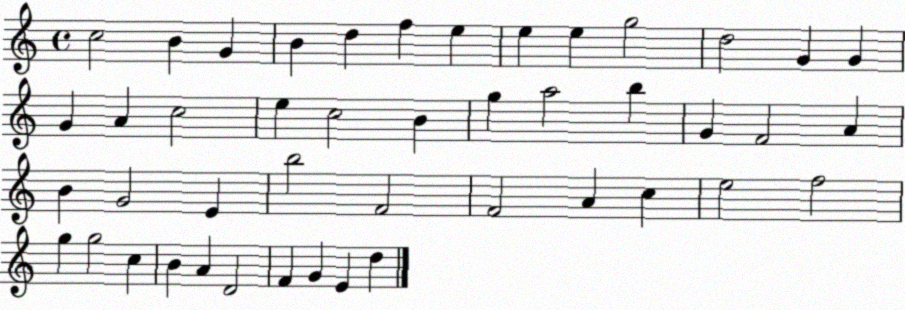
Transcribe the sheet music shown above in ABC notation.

X:1
T:
M:C
L:1/8
K:C
c4 B2 G2 | B2 d2 f2 e2 | e2 e2 g4 | d4 G2 G2 |
G2 A2 c4 | e2 c4 B2 | g2 a4 b2 | G2 F4 A2 |
B2 G4 E2 | b4 F4 | F4 A2 c2 | e4 f4 |
g2 g4 c2 | B2 A2 D4 | F2 G2 E2 d2 |]